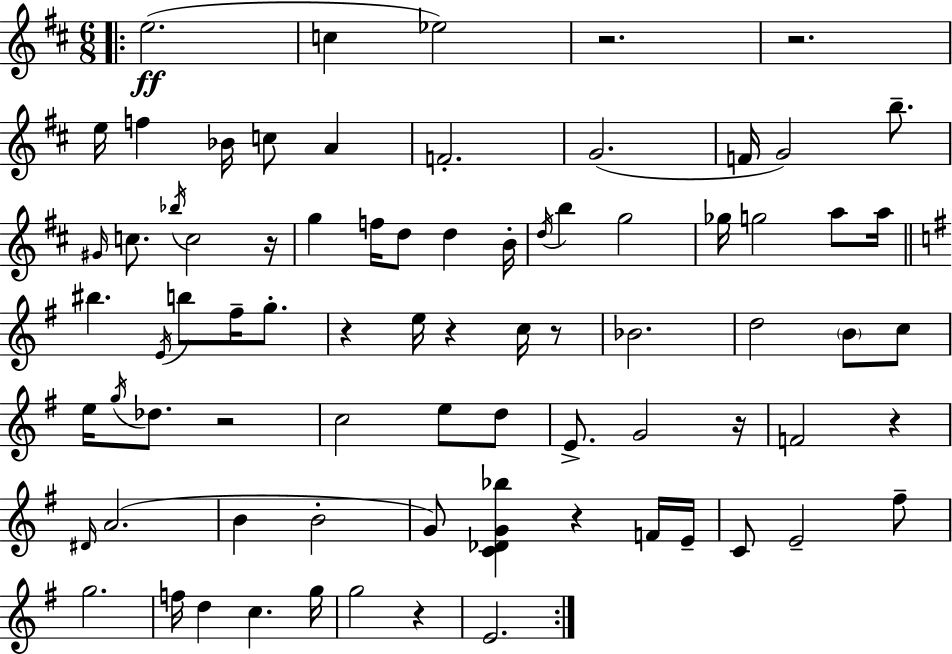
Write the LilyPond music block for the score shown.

{
  \clef treble
  \numericTimeSignature
  \time 6/8
  \key d \major
  \repeat volta 2 { \bar ".|:" e''2.(\ff | c''4 ees''2) | r2. | r2. | \break e''16 f''4 bes'16 c''8 a'4 | f'2.-. | g'2.( | f'16 g'2) b''8.-- | \break \grace { gis'16 } c''8. \acciaccatura { bes''16 } c''2 r16 | g''4 f''16 d''8 d''4 b'16-. | \acciaccatura { d''16 } b''4 g''2 | ges''16 g''2 a''8 a''16 | \break \bar "||" \break \key g \major bis''4. \acciaccatura { e'16 } b''8 fis''16-- g''8.-. | r4 e''16 r4 c''16 r8 | bes'2. | d''2 \parenthesize b'8 c''8 | \break e''16 \acciaccatura { g''16 } des''8. r2 | c''2 e''8 d''8 | e'8.-> g'2 r16 | f'2 r4 | \break \grace { dis'16 }( a'2. | b'4 b'2-. | g'8) <c' des' g' bes''>4 r4 f'16 e'16-- | c'8 e'2-- fis''8-- | \break g''2. | f''16 d''4 c''4. g''16 | g''2 r4 | e'2. | \break }
}